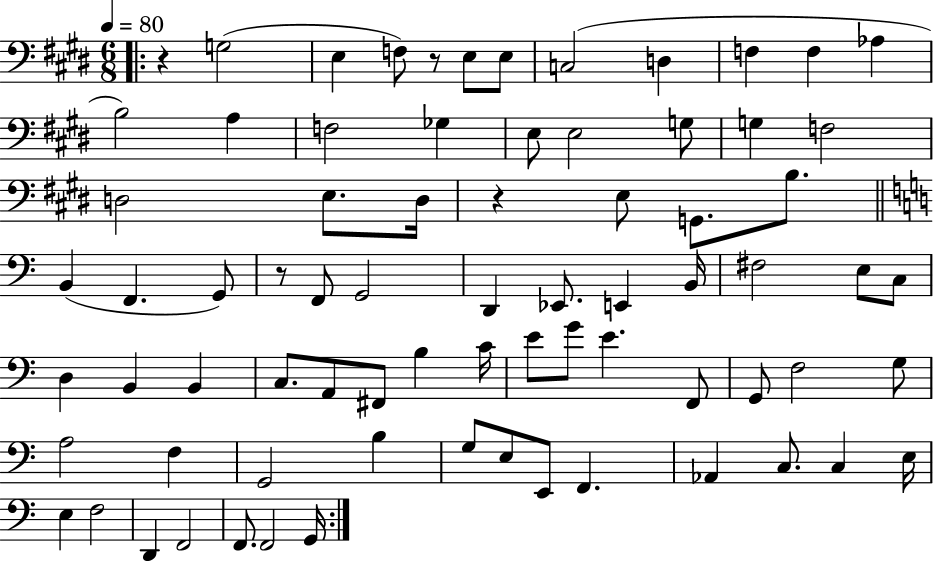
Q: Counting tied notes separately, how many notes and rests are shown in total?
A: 75